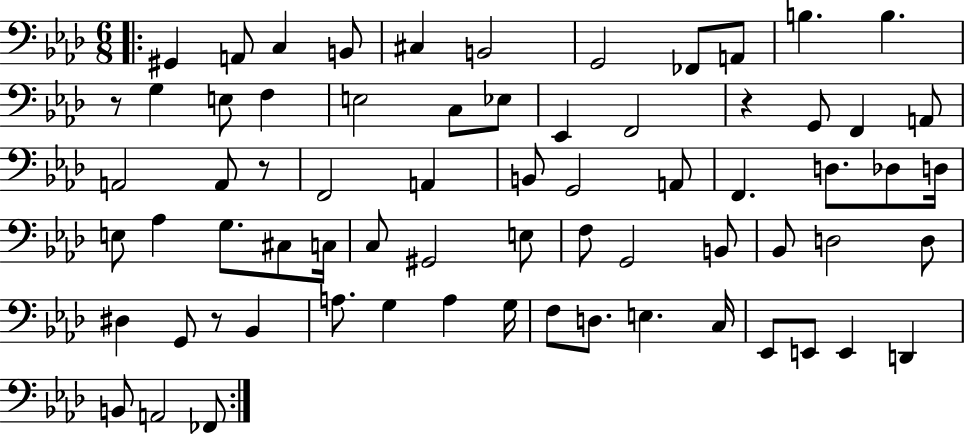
X:1
T:
M:6/8
L:1/8
K:Ab clef=bass
|: ^G,,2 =A,, C,2 =B,, | ^C,2 =B,,4 | G,,4 _F,, =A,, | =B,3 =B,3 |
z G,2 =E, F,2 | =E,4 C, _E, | E,,2 F,,4 | z2 G,, F,,2 =A,, |
=A,,4 =A,, z | F,,4 =A,,2 | =B,, G,,4 =A,, | F,,3 =D,3/2 _D, =D,/2 |
=E, A,2 G,3/2 ^C, =C,/2 | C, ^G,,4 =E, | F, G,,4 =B,, | B,, =D,4 =D, |
^D,2 G,, z B,,2 | =A,3/2 G,2 =A,2 G,/2 | F, =D,3/2 =E,3 C,/2 | E,, =E,, =E,,2 =D,,2 |
=B,, =A,,4 _F,, :|